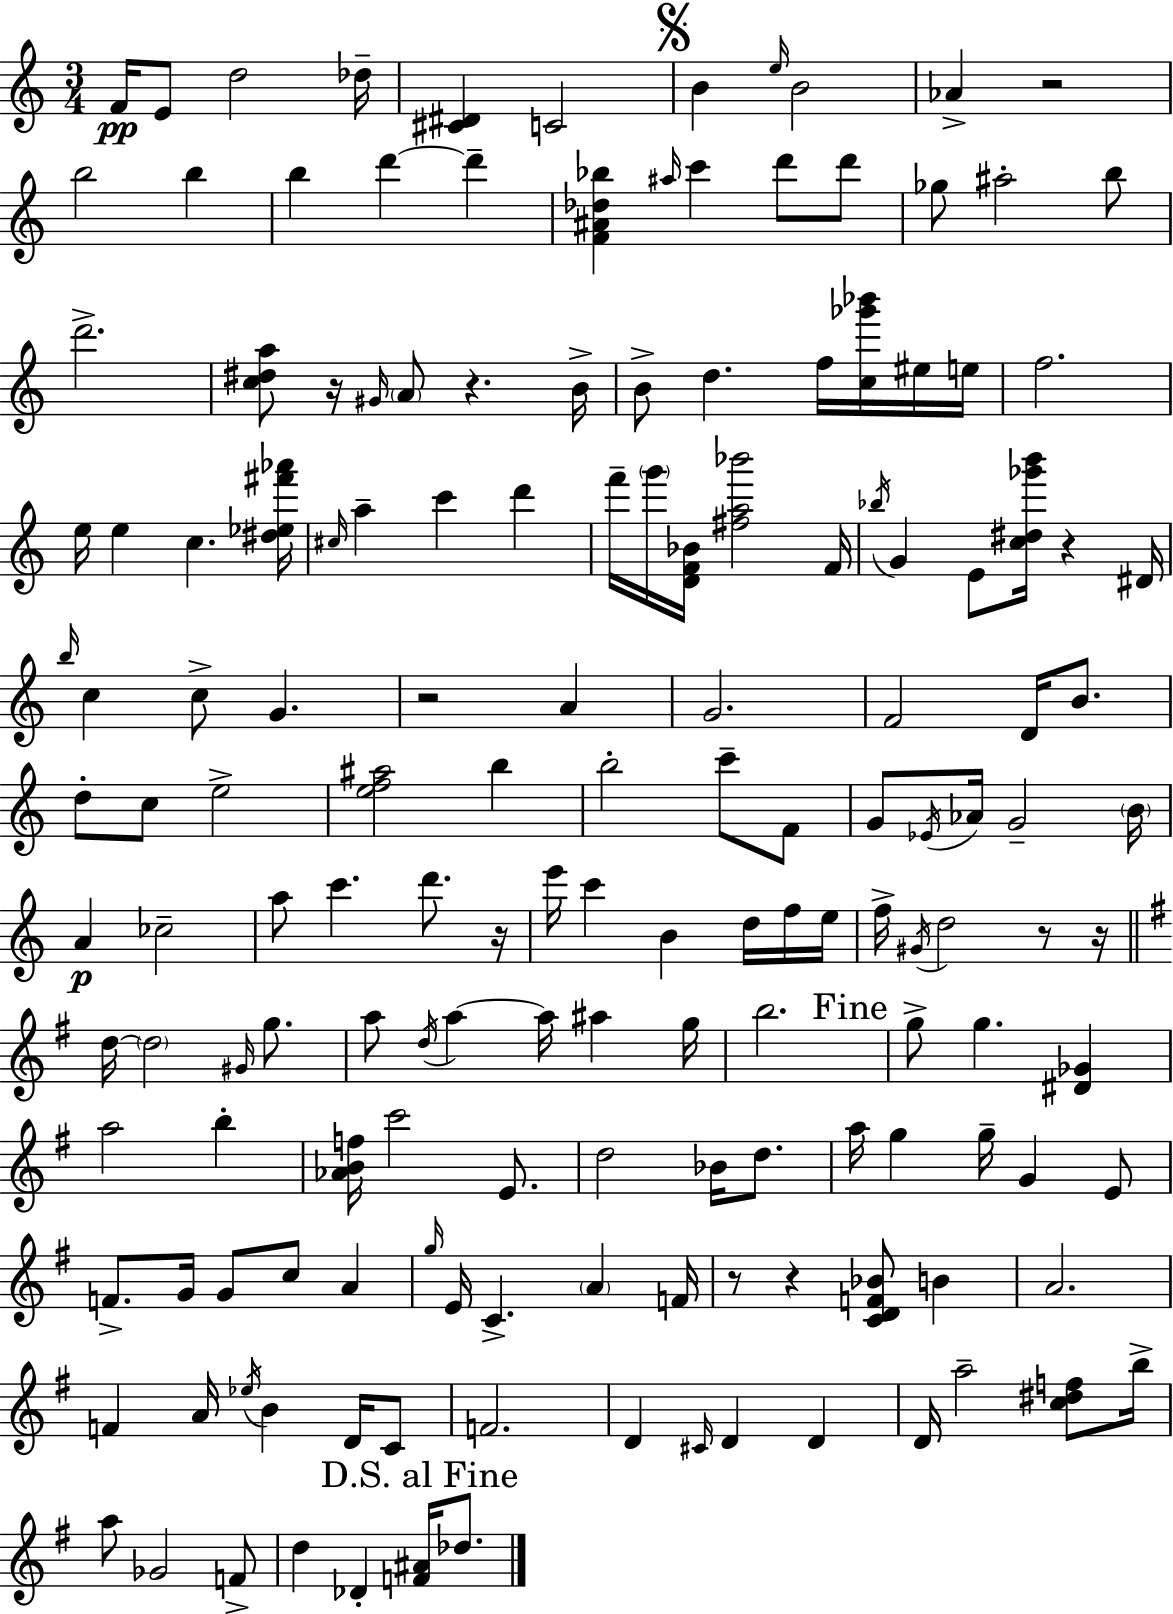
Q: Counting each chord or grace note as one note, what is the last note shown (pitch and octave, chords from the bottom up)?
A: Db5